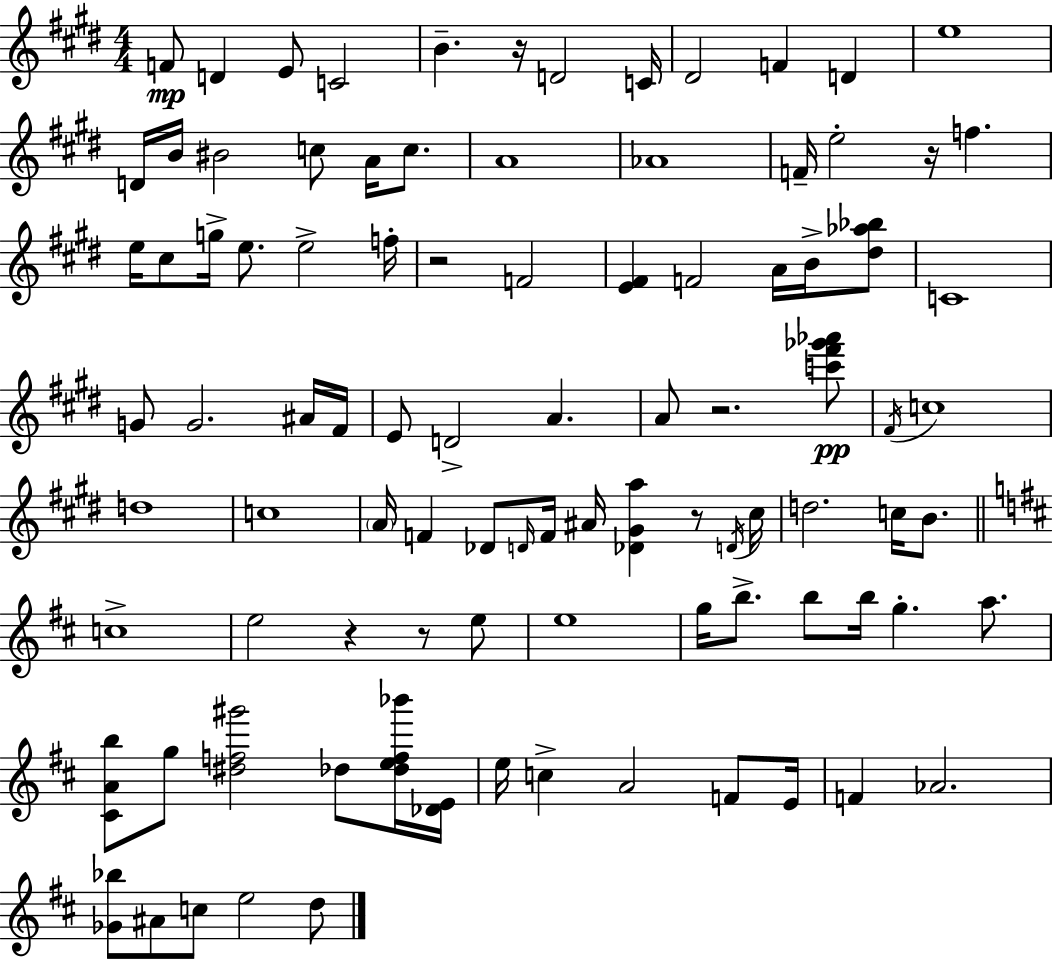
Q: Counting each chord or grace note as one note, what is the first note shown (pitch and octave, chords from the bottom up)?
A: F4